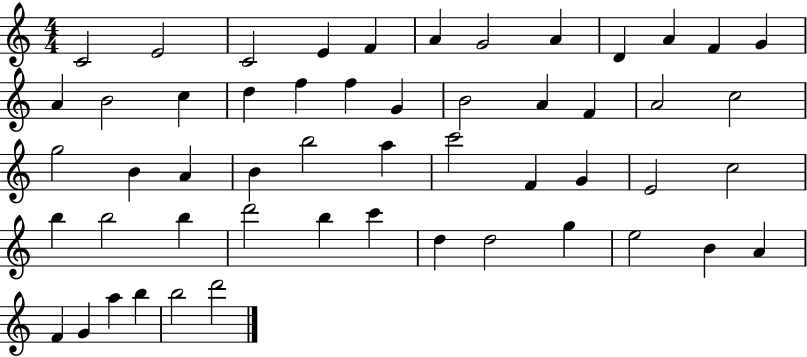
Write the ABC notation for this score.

X:1
T:
M:4/4
L:1/8
K:C
C4 E4 | C4 E2 F2 | A2 G4 A2 | D2 A2 F2 G2 |
A2 B4 c2 | d2 f2 f2 G2 | B4 A2 F2 | A4 c4 |
g4 B2 A2 | B2 b4 a2 | c'4 F2 G2 | E4 c4 |
b2 b4 b2 | d'4 b2 c'2 | d2 d4 g2 | e4 B2 A2 |
F2 G2 a2 b2 | b4 d'4 |]